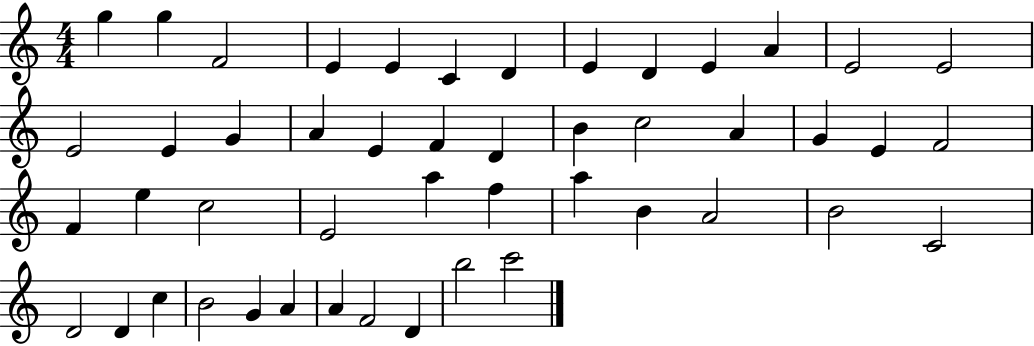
G5/q G5/q F4/h E4/q E4/q C4/q D4/q E4/q D4/q E4/q A4/q E4/h E4/h E4/h E4/q G4/q A4/q E4/q F4/q D4/q B4/q C5/h A4/q G4/q E4/q F4/h F4/q E5/q C5/h E4/h A5/q F5/q A5/q B4/q A4/h B4/h C4/h D4/h D4/q C5/q B4/h G4/q A4/q A4/q F4/h D4/q B5/h C6/h